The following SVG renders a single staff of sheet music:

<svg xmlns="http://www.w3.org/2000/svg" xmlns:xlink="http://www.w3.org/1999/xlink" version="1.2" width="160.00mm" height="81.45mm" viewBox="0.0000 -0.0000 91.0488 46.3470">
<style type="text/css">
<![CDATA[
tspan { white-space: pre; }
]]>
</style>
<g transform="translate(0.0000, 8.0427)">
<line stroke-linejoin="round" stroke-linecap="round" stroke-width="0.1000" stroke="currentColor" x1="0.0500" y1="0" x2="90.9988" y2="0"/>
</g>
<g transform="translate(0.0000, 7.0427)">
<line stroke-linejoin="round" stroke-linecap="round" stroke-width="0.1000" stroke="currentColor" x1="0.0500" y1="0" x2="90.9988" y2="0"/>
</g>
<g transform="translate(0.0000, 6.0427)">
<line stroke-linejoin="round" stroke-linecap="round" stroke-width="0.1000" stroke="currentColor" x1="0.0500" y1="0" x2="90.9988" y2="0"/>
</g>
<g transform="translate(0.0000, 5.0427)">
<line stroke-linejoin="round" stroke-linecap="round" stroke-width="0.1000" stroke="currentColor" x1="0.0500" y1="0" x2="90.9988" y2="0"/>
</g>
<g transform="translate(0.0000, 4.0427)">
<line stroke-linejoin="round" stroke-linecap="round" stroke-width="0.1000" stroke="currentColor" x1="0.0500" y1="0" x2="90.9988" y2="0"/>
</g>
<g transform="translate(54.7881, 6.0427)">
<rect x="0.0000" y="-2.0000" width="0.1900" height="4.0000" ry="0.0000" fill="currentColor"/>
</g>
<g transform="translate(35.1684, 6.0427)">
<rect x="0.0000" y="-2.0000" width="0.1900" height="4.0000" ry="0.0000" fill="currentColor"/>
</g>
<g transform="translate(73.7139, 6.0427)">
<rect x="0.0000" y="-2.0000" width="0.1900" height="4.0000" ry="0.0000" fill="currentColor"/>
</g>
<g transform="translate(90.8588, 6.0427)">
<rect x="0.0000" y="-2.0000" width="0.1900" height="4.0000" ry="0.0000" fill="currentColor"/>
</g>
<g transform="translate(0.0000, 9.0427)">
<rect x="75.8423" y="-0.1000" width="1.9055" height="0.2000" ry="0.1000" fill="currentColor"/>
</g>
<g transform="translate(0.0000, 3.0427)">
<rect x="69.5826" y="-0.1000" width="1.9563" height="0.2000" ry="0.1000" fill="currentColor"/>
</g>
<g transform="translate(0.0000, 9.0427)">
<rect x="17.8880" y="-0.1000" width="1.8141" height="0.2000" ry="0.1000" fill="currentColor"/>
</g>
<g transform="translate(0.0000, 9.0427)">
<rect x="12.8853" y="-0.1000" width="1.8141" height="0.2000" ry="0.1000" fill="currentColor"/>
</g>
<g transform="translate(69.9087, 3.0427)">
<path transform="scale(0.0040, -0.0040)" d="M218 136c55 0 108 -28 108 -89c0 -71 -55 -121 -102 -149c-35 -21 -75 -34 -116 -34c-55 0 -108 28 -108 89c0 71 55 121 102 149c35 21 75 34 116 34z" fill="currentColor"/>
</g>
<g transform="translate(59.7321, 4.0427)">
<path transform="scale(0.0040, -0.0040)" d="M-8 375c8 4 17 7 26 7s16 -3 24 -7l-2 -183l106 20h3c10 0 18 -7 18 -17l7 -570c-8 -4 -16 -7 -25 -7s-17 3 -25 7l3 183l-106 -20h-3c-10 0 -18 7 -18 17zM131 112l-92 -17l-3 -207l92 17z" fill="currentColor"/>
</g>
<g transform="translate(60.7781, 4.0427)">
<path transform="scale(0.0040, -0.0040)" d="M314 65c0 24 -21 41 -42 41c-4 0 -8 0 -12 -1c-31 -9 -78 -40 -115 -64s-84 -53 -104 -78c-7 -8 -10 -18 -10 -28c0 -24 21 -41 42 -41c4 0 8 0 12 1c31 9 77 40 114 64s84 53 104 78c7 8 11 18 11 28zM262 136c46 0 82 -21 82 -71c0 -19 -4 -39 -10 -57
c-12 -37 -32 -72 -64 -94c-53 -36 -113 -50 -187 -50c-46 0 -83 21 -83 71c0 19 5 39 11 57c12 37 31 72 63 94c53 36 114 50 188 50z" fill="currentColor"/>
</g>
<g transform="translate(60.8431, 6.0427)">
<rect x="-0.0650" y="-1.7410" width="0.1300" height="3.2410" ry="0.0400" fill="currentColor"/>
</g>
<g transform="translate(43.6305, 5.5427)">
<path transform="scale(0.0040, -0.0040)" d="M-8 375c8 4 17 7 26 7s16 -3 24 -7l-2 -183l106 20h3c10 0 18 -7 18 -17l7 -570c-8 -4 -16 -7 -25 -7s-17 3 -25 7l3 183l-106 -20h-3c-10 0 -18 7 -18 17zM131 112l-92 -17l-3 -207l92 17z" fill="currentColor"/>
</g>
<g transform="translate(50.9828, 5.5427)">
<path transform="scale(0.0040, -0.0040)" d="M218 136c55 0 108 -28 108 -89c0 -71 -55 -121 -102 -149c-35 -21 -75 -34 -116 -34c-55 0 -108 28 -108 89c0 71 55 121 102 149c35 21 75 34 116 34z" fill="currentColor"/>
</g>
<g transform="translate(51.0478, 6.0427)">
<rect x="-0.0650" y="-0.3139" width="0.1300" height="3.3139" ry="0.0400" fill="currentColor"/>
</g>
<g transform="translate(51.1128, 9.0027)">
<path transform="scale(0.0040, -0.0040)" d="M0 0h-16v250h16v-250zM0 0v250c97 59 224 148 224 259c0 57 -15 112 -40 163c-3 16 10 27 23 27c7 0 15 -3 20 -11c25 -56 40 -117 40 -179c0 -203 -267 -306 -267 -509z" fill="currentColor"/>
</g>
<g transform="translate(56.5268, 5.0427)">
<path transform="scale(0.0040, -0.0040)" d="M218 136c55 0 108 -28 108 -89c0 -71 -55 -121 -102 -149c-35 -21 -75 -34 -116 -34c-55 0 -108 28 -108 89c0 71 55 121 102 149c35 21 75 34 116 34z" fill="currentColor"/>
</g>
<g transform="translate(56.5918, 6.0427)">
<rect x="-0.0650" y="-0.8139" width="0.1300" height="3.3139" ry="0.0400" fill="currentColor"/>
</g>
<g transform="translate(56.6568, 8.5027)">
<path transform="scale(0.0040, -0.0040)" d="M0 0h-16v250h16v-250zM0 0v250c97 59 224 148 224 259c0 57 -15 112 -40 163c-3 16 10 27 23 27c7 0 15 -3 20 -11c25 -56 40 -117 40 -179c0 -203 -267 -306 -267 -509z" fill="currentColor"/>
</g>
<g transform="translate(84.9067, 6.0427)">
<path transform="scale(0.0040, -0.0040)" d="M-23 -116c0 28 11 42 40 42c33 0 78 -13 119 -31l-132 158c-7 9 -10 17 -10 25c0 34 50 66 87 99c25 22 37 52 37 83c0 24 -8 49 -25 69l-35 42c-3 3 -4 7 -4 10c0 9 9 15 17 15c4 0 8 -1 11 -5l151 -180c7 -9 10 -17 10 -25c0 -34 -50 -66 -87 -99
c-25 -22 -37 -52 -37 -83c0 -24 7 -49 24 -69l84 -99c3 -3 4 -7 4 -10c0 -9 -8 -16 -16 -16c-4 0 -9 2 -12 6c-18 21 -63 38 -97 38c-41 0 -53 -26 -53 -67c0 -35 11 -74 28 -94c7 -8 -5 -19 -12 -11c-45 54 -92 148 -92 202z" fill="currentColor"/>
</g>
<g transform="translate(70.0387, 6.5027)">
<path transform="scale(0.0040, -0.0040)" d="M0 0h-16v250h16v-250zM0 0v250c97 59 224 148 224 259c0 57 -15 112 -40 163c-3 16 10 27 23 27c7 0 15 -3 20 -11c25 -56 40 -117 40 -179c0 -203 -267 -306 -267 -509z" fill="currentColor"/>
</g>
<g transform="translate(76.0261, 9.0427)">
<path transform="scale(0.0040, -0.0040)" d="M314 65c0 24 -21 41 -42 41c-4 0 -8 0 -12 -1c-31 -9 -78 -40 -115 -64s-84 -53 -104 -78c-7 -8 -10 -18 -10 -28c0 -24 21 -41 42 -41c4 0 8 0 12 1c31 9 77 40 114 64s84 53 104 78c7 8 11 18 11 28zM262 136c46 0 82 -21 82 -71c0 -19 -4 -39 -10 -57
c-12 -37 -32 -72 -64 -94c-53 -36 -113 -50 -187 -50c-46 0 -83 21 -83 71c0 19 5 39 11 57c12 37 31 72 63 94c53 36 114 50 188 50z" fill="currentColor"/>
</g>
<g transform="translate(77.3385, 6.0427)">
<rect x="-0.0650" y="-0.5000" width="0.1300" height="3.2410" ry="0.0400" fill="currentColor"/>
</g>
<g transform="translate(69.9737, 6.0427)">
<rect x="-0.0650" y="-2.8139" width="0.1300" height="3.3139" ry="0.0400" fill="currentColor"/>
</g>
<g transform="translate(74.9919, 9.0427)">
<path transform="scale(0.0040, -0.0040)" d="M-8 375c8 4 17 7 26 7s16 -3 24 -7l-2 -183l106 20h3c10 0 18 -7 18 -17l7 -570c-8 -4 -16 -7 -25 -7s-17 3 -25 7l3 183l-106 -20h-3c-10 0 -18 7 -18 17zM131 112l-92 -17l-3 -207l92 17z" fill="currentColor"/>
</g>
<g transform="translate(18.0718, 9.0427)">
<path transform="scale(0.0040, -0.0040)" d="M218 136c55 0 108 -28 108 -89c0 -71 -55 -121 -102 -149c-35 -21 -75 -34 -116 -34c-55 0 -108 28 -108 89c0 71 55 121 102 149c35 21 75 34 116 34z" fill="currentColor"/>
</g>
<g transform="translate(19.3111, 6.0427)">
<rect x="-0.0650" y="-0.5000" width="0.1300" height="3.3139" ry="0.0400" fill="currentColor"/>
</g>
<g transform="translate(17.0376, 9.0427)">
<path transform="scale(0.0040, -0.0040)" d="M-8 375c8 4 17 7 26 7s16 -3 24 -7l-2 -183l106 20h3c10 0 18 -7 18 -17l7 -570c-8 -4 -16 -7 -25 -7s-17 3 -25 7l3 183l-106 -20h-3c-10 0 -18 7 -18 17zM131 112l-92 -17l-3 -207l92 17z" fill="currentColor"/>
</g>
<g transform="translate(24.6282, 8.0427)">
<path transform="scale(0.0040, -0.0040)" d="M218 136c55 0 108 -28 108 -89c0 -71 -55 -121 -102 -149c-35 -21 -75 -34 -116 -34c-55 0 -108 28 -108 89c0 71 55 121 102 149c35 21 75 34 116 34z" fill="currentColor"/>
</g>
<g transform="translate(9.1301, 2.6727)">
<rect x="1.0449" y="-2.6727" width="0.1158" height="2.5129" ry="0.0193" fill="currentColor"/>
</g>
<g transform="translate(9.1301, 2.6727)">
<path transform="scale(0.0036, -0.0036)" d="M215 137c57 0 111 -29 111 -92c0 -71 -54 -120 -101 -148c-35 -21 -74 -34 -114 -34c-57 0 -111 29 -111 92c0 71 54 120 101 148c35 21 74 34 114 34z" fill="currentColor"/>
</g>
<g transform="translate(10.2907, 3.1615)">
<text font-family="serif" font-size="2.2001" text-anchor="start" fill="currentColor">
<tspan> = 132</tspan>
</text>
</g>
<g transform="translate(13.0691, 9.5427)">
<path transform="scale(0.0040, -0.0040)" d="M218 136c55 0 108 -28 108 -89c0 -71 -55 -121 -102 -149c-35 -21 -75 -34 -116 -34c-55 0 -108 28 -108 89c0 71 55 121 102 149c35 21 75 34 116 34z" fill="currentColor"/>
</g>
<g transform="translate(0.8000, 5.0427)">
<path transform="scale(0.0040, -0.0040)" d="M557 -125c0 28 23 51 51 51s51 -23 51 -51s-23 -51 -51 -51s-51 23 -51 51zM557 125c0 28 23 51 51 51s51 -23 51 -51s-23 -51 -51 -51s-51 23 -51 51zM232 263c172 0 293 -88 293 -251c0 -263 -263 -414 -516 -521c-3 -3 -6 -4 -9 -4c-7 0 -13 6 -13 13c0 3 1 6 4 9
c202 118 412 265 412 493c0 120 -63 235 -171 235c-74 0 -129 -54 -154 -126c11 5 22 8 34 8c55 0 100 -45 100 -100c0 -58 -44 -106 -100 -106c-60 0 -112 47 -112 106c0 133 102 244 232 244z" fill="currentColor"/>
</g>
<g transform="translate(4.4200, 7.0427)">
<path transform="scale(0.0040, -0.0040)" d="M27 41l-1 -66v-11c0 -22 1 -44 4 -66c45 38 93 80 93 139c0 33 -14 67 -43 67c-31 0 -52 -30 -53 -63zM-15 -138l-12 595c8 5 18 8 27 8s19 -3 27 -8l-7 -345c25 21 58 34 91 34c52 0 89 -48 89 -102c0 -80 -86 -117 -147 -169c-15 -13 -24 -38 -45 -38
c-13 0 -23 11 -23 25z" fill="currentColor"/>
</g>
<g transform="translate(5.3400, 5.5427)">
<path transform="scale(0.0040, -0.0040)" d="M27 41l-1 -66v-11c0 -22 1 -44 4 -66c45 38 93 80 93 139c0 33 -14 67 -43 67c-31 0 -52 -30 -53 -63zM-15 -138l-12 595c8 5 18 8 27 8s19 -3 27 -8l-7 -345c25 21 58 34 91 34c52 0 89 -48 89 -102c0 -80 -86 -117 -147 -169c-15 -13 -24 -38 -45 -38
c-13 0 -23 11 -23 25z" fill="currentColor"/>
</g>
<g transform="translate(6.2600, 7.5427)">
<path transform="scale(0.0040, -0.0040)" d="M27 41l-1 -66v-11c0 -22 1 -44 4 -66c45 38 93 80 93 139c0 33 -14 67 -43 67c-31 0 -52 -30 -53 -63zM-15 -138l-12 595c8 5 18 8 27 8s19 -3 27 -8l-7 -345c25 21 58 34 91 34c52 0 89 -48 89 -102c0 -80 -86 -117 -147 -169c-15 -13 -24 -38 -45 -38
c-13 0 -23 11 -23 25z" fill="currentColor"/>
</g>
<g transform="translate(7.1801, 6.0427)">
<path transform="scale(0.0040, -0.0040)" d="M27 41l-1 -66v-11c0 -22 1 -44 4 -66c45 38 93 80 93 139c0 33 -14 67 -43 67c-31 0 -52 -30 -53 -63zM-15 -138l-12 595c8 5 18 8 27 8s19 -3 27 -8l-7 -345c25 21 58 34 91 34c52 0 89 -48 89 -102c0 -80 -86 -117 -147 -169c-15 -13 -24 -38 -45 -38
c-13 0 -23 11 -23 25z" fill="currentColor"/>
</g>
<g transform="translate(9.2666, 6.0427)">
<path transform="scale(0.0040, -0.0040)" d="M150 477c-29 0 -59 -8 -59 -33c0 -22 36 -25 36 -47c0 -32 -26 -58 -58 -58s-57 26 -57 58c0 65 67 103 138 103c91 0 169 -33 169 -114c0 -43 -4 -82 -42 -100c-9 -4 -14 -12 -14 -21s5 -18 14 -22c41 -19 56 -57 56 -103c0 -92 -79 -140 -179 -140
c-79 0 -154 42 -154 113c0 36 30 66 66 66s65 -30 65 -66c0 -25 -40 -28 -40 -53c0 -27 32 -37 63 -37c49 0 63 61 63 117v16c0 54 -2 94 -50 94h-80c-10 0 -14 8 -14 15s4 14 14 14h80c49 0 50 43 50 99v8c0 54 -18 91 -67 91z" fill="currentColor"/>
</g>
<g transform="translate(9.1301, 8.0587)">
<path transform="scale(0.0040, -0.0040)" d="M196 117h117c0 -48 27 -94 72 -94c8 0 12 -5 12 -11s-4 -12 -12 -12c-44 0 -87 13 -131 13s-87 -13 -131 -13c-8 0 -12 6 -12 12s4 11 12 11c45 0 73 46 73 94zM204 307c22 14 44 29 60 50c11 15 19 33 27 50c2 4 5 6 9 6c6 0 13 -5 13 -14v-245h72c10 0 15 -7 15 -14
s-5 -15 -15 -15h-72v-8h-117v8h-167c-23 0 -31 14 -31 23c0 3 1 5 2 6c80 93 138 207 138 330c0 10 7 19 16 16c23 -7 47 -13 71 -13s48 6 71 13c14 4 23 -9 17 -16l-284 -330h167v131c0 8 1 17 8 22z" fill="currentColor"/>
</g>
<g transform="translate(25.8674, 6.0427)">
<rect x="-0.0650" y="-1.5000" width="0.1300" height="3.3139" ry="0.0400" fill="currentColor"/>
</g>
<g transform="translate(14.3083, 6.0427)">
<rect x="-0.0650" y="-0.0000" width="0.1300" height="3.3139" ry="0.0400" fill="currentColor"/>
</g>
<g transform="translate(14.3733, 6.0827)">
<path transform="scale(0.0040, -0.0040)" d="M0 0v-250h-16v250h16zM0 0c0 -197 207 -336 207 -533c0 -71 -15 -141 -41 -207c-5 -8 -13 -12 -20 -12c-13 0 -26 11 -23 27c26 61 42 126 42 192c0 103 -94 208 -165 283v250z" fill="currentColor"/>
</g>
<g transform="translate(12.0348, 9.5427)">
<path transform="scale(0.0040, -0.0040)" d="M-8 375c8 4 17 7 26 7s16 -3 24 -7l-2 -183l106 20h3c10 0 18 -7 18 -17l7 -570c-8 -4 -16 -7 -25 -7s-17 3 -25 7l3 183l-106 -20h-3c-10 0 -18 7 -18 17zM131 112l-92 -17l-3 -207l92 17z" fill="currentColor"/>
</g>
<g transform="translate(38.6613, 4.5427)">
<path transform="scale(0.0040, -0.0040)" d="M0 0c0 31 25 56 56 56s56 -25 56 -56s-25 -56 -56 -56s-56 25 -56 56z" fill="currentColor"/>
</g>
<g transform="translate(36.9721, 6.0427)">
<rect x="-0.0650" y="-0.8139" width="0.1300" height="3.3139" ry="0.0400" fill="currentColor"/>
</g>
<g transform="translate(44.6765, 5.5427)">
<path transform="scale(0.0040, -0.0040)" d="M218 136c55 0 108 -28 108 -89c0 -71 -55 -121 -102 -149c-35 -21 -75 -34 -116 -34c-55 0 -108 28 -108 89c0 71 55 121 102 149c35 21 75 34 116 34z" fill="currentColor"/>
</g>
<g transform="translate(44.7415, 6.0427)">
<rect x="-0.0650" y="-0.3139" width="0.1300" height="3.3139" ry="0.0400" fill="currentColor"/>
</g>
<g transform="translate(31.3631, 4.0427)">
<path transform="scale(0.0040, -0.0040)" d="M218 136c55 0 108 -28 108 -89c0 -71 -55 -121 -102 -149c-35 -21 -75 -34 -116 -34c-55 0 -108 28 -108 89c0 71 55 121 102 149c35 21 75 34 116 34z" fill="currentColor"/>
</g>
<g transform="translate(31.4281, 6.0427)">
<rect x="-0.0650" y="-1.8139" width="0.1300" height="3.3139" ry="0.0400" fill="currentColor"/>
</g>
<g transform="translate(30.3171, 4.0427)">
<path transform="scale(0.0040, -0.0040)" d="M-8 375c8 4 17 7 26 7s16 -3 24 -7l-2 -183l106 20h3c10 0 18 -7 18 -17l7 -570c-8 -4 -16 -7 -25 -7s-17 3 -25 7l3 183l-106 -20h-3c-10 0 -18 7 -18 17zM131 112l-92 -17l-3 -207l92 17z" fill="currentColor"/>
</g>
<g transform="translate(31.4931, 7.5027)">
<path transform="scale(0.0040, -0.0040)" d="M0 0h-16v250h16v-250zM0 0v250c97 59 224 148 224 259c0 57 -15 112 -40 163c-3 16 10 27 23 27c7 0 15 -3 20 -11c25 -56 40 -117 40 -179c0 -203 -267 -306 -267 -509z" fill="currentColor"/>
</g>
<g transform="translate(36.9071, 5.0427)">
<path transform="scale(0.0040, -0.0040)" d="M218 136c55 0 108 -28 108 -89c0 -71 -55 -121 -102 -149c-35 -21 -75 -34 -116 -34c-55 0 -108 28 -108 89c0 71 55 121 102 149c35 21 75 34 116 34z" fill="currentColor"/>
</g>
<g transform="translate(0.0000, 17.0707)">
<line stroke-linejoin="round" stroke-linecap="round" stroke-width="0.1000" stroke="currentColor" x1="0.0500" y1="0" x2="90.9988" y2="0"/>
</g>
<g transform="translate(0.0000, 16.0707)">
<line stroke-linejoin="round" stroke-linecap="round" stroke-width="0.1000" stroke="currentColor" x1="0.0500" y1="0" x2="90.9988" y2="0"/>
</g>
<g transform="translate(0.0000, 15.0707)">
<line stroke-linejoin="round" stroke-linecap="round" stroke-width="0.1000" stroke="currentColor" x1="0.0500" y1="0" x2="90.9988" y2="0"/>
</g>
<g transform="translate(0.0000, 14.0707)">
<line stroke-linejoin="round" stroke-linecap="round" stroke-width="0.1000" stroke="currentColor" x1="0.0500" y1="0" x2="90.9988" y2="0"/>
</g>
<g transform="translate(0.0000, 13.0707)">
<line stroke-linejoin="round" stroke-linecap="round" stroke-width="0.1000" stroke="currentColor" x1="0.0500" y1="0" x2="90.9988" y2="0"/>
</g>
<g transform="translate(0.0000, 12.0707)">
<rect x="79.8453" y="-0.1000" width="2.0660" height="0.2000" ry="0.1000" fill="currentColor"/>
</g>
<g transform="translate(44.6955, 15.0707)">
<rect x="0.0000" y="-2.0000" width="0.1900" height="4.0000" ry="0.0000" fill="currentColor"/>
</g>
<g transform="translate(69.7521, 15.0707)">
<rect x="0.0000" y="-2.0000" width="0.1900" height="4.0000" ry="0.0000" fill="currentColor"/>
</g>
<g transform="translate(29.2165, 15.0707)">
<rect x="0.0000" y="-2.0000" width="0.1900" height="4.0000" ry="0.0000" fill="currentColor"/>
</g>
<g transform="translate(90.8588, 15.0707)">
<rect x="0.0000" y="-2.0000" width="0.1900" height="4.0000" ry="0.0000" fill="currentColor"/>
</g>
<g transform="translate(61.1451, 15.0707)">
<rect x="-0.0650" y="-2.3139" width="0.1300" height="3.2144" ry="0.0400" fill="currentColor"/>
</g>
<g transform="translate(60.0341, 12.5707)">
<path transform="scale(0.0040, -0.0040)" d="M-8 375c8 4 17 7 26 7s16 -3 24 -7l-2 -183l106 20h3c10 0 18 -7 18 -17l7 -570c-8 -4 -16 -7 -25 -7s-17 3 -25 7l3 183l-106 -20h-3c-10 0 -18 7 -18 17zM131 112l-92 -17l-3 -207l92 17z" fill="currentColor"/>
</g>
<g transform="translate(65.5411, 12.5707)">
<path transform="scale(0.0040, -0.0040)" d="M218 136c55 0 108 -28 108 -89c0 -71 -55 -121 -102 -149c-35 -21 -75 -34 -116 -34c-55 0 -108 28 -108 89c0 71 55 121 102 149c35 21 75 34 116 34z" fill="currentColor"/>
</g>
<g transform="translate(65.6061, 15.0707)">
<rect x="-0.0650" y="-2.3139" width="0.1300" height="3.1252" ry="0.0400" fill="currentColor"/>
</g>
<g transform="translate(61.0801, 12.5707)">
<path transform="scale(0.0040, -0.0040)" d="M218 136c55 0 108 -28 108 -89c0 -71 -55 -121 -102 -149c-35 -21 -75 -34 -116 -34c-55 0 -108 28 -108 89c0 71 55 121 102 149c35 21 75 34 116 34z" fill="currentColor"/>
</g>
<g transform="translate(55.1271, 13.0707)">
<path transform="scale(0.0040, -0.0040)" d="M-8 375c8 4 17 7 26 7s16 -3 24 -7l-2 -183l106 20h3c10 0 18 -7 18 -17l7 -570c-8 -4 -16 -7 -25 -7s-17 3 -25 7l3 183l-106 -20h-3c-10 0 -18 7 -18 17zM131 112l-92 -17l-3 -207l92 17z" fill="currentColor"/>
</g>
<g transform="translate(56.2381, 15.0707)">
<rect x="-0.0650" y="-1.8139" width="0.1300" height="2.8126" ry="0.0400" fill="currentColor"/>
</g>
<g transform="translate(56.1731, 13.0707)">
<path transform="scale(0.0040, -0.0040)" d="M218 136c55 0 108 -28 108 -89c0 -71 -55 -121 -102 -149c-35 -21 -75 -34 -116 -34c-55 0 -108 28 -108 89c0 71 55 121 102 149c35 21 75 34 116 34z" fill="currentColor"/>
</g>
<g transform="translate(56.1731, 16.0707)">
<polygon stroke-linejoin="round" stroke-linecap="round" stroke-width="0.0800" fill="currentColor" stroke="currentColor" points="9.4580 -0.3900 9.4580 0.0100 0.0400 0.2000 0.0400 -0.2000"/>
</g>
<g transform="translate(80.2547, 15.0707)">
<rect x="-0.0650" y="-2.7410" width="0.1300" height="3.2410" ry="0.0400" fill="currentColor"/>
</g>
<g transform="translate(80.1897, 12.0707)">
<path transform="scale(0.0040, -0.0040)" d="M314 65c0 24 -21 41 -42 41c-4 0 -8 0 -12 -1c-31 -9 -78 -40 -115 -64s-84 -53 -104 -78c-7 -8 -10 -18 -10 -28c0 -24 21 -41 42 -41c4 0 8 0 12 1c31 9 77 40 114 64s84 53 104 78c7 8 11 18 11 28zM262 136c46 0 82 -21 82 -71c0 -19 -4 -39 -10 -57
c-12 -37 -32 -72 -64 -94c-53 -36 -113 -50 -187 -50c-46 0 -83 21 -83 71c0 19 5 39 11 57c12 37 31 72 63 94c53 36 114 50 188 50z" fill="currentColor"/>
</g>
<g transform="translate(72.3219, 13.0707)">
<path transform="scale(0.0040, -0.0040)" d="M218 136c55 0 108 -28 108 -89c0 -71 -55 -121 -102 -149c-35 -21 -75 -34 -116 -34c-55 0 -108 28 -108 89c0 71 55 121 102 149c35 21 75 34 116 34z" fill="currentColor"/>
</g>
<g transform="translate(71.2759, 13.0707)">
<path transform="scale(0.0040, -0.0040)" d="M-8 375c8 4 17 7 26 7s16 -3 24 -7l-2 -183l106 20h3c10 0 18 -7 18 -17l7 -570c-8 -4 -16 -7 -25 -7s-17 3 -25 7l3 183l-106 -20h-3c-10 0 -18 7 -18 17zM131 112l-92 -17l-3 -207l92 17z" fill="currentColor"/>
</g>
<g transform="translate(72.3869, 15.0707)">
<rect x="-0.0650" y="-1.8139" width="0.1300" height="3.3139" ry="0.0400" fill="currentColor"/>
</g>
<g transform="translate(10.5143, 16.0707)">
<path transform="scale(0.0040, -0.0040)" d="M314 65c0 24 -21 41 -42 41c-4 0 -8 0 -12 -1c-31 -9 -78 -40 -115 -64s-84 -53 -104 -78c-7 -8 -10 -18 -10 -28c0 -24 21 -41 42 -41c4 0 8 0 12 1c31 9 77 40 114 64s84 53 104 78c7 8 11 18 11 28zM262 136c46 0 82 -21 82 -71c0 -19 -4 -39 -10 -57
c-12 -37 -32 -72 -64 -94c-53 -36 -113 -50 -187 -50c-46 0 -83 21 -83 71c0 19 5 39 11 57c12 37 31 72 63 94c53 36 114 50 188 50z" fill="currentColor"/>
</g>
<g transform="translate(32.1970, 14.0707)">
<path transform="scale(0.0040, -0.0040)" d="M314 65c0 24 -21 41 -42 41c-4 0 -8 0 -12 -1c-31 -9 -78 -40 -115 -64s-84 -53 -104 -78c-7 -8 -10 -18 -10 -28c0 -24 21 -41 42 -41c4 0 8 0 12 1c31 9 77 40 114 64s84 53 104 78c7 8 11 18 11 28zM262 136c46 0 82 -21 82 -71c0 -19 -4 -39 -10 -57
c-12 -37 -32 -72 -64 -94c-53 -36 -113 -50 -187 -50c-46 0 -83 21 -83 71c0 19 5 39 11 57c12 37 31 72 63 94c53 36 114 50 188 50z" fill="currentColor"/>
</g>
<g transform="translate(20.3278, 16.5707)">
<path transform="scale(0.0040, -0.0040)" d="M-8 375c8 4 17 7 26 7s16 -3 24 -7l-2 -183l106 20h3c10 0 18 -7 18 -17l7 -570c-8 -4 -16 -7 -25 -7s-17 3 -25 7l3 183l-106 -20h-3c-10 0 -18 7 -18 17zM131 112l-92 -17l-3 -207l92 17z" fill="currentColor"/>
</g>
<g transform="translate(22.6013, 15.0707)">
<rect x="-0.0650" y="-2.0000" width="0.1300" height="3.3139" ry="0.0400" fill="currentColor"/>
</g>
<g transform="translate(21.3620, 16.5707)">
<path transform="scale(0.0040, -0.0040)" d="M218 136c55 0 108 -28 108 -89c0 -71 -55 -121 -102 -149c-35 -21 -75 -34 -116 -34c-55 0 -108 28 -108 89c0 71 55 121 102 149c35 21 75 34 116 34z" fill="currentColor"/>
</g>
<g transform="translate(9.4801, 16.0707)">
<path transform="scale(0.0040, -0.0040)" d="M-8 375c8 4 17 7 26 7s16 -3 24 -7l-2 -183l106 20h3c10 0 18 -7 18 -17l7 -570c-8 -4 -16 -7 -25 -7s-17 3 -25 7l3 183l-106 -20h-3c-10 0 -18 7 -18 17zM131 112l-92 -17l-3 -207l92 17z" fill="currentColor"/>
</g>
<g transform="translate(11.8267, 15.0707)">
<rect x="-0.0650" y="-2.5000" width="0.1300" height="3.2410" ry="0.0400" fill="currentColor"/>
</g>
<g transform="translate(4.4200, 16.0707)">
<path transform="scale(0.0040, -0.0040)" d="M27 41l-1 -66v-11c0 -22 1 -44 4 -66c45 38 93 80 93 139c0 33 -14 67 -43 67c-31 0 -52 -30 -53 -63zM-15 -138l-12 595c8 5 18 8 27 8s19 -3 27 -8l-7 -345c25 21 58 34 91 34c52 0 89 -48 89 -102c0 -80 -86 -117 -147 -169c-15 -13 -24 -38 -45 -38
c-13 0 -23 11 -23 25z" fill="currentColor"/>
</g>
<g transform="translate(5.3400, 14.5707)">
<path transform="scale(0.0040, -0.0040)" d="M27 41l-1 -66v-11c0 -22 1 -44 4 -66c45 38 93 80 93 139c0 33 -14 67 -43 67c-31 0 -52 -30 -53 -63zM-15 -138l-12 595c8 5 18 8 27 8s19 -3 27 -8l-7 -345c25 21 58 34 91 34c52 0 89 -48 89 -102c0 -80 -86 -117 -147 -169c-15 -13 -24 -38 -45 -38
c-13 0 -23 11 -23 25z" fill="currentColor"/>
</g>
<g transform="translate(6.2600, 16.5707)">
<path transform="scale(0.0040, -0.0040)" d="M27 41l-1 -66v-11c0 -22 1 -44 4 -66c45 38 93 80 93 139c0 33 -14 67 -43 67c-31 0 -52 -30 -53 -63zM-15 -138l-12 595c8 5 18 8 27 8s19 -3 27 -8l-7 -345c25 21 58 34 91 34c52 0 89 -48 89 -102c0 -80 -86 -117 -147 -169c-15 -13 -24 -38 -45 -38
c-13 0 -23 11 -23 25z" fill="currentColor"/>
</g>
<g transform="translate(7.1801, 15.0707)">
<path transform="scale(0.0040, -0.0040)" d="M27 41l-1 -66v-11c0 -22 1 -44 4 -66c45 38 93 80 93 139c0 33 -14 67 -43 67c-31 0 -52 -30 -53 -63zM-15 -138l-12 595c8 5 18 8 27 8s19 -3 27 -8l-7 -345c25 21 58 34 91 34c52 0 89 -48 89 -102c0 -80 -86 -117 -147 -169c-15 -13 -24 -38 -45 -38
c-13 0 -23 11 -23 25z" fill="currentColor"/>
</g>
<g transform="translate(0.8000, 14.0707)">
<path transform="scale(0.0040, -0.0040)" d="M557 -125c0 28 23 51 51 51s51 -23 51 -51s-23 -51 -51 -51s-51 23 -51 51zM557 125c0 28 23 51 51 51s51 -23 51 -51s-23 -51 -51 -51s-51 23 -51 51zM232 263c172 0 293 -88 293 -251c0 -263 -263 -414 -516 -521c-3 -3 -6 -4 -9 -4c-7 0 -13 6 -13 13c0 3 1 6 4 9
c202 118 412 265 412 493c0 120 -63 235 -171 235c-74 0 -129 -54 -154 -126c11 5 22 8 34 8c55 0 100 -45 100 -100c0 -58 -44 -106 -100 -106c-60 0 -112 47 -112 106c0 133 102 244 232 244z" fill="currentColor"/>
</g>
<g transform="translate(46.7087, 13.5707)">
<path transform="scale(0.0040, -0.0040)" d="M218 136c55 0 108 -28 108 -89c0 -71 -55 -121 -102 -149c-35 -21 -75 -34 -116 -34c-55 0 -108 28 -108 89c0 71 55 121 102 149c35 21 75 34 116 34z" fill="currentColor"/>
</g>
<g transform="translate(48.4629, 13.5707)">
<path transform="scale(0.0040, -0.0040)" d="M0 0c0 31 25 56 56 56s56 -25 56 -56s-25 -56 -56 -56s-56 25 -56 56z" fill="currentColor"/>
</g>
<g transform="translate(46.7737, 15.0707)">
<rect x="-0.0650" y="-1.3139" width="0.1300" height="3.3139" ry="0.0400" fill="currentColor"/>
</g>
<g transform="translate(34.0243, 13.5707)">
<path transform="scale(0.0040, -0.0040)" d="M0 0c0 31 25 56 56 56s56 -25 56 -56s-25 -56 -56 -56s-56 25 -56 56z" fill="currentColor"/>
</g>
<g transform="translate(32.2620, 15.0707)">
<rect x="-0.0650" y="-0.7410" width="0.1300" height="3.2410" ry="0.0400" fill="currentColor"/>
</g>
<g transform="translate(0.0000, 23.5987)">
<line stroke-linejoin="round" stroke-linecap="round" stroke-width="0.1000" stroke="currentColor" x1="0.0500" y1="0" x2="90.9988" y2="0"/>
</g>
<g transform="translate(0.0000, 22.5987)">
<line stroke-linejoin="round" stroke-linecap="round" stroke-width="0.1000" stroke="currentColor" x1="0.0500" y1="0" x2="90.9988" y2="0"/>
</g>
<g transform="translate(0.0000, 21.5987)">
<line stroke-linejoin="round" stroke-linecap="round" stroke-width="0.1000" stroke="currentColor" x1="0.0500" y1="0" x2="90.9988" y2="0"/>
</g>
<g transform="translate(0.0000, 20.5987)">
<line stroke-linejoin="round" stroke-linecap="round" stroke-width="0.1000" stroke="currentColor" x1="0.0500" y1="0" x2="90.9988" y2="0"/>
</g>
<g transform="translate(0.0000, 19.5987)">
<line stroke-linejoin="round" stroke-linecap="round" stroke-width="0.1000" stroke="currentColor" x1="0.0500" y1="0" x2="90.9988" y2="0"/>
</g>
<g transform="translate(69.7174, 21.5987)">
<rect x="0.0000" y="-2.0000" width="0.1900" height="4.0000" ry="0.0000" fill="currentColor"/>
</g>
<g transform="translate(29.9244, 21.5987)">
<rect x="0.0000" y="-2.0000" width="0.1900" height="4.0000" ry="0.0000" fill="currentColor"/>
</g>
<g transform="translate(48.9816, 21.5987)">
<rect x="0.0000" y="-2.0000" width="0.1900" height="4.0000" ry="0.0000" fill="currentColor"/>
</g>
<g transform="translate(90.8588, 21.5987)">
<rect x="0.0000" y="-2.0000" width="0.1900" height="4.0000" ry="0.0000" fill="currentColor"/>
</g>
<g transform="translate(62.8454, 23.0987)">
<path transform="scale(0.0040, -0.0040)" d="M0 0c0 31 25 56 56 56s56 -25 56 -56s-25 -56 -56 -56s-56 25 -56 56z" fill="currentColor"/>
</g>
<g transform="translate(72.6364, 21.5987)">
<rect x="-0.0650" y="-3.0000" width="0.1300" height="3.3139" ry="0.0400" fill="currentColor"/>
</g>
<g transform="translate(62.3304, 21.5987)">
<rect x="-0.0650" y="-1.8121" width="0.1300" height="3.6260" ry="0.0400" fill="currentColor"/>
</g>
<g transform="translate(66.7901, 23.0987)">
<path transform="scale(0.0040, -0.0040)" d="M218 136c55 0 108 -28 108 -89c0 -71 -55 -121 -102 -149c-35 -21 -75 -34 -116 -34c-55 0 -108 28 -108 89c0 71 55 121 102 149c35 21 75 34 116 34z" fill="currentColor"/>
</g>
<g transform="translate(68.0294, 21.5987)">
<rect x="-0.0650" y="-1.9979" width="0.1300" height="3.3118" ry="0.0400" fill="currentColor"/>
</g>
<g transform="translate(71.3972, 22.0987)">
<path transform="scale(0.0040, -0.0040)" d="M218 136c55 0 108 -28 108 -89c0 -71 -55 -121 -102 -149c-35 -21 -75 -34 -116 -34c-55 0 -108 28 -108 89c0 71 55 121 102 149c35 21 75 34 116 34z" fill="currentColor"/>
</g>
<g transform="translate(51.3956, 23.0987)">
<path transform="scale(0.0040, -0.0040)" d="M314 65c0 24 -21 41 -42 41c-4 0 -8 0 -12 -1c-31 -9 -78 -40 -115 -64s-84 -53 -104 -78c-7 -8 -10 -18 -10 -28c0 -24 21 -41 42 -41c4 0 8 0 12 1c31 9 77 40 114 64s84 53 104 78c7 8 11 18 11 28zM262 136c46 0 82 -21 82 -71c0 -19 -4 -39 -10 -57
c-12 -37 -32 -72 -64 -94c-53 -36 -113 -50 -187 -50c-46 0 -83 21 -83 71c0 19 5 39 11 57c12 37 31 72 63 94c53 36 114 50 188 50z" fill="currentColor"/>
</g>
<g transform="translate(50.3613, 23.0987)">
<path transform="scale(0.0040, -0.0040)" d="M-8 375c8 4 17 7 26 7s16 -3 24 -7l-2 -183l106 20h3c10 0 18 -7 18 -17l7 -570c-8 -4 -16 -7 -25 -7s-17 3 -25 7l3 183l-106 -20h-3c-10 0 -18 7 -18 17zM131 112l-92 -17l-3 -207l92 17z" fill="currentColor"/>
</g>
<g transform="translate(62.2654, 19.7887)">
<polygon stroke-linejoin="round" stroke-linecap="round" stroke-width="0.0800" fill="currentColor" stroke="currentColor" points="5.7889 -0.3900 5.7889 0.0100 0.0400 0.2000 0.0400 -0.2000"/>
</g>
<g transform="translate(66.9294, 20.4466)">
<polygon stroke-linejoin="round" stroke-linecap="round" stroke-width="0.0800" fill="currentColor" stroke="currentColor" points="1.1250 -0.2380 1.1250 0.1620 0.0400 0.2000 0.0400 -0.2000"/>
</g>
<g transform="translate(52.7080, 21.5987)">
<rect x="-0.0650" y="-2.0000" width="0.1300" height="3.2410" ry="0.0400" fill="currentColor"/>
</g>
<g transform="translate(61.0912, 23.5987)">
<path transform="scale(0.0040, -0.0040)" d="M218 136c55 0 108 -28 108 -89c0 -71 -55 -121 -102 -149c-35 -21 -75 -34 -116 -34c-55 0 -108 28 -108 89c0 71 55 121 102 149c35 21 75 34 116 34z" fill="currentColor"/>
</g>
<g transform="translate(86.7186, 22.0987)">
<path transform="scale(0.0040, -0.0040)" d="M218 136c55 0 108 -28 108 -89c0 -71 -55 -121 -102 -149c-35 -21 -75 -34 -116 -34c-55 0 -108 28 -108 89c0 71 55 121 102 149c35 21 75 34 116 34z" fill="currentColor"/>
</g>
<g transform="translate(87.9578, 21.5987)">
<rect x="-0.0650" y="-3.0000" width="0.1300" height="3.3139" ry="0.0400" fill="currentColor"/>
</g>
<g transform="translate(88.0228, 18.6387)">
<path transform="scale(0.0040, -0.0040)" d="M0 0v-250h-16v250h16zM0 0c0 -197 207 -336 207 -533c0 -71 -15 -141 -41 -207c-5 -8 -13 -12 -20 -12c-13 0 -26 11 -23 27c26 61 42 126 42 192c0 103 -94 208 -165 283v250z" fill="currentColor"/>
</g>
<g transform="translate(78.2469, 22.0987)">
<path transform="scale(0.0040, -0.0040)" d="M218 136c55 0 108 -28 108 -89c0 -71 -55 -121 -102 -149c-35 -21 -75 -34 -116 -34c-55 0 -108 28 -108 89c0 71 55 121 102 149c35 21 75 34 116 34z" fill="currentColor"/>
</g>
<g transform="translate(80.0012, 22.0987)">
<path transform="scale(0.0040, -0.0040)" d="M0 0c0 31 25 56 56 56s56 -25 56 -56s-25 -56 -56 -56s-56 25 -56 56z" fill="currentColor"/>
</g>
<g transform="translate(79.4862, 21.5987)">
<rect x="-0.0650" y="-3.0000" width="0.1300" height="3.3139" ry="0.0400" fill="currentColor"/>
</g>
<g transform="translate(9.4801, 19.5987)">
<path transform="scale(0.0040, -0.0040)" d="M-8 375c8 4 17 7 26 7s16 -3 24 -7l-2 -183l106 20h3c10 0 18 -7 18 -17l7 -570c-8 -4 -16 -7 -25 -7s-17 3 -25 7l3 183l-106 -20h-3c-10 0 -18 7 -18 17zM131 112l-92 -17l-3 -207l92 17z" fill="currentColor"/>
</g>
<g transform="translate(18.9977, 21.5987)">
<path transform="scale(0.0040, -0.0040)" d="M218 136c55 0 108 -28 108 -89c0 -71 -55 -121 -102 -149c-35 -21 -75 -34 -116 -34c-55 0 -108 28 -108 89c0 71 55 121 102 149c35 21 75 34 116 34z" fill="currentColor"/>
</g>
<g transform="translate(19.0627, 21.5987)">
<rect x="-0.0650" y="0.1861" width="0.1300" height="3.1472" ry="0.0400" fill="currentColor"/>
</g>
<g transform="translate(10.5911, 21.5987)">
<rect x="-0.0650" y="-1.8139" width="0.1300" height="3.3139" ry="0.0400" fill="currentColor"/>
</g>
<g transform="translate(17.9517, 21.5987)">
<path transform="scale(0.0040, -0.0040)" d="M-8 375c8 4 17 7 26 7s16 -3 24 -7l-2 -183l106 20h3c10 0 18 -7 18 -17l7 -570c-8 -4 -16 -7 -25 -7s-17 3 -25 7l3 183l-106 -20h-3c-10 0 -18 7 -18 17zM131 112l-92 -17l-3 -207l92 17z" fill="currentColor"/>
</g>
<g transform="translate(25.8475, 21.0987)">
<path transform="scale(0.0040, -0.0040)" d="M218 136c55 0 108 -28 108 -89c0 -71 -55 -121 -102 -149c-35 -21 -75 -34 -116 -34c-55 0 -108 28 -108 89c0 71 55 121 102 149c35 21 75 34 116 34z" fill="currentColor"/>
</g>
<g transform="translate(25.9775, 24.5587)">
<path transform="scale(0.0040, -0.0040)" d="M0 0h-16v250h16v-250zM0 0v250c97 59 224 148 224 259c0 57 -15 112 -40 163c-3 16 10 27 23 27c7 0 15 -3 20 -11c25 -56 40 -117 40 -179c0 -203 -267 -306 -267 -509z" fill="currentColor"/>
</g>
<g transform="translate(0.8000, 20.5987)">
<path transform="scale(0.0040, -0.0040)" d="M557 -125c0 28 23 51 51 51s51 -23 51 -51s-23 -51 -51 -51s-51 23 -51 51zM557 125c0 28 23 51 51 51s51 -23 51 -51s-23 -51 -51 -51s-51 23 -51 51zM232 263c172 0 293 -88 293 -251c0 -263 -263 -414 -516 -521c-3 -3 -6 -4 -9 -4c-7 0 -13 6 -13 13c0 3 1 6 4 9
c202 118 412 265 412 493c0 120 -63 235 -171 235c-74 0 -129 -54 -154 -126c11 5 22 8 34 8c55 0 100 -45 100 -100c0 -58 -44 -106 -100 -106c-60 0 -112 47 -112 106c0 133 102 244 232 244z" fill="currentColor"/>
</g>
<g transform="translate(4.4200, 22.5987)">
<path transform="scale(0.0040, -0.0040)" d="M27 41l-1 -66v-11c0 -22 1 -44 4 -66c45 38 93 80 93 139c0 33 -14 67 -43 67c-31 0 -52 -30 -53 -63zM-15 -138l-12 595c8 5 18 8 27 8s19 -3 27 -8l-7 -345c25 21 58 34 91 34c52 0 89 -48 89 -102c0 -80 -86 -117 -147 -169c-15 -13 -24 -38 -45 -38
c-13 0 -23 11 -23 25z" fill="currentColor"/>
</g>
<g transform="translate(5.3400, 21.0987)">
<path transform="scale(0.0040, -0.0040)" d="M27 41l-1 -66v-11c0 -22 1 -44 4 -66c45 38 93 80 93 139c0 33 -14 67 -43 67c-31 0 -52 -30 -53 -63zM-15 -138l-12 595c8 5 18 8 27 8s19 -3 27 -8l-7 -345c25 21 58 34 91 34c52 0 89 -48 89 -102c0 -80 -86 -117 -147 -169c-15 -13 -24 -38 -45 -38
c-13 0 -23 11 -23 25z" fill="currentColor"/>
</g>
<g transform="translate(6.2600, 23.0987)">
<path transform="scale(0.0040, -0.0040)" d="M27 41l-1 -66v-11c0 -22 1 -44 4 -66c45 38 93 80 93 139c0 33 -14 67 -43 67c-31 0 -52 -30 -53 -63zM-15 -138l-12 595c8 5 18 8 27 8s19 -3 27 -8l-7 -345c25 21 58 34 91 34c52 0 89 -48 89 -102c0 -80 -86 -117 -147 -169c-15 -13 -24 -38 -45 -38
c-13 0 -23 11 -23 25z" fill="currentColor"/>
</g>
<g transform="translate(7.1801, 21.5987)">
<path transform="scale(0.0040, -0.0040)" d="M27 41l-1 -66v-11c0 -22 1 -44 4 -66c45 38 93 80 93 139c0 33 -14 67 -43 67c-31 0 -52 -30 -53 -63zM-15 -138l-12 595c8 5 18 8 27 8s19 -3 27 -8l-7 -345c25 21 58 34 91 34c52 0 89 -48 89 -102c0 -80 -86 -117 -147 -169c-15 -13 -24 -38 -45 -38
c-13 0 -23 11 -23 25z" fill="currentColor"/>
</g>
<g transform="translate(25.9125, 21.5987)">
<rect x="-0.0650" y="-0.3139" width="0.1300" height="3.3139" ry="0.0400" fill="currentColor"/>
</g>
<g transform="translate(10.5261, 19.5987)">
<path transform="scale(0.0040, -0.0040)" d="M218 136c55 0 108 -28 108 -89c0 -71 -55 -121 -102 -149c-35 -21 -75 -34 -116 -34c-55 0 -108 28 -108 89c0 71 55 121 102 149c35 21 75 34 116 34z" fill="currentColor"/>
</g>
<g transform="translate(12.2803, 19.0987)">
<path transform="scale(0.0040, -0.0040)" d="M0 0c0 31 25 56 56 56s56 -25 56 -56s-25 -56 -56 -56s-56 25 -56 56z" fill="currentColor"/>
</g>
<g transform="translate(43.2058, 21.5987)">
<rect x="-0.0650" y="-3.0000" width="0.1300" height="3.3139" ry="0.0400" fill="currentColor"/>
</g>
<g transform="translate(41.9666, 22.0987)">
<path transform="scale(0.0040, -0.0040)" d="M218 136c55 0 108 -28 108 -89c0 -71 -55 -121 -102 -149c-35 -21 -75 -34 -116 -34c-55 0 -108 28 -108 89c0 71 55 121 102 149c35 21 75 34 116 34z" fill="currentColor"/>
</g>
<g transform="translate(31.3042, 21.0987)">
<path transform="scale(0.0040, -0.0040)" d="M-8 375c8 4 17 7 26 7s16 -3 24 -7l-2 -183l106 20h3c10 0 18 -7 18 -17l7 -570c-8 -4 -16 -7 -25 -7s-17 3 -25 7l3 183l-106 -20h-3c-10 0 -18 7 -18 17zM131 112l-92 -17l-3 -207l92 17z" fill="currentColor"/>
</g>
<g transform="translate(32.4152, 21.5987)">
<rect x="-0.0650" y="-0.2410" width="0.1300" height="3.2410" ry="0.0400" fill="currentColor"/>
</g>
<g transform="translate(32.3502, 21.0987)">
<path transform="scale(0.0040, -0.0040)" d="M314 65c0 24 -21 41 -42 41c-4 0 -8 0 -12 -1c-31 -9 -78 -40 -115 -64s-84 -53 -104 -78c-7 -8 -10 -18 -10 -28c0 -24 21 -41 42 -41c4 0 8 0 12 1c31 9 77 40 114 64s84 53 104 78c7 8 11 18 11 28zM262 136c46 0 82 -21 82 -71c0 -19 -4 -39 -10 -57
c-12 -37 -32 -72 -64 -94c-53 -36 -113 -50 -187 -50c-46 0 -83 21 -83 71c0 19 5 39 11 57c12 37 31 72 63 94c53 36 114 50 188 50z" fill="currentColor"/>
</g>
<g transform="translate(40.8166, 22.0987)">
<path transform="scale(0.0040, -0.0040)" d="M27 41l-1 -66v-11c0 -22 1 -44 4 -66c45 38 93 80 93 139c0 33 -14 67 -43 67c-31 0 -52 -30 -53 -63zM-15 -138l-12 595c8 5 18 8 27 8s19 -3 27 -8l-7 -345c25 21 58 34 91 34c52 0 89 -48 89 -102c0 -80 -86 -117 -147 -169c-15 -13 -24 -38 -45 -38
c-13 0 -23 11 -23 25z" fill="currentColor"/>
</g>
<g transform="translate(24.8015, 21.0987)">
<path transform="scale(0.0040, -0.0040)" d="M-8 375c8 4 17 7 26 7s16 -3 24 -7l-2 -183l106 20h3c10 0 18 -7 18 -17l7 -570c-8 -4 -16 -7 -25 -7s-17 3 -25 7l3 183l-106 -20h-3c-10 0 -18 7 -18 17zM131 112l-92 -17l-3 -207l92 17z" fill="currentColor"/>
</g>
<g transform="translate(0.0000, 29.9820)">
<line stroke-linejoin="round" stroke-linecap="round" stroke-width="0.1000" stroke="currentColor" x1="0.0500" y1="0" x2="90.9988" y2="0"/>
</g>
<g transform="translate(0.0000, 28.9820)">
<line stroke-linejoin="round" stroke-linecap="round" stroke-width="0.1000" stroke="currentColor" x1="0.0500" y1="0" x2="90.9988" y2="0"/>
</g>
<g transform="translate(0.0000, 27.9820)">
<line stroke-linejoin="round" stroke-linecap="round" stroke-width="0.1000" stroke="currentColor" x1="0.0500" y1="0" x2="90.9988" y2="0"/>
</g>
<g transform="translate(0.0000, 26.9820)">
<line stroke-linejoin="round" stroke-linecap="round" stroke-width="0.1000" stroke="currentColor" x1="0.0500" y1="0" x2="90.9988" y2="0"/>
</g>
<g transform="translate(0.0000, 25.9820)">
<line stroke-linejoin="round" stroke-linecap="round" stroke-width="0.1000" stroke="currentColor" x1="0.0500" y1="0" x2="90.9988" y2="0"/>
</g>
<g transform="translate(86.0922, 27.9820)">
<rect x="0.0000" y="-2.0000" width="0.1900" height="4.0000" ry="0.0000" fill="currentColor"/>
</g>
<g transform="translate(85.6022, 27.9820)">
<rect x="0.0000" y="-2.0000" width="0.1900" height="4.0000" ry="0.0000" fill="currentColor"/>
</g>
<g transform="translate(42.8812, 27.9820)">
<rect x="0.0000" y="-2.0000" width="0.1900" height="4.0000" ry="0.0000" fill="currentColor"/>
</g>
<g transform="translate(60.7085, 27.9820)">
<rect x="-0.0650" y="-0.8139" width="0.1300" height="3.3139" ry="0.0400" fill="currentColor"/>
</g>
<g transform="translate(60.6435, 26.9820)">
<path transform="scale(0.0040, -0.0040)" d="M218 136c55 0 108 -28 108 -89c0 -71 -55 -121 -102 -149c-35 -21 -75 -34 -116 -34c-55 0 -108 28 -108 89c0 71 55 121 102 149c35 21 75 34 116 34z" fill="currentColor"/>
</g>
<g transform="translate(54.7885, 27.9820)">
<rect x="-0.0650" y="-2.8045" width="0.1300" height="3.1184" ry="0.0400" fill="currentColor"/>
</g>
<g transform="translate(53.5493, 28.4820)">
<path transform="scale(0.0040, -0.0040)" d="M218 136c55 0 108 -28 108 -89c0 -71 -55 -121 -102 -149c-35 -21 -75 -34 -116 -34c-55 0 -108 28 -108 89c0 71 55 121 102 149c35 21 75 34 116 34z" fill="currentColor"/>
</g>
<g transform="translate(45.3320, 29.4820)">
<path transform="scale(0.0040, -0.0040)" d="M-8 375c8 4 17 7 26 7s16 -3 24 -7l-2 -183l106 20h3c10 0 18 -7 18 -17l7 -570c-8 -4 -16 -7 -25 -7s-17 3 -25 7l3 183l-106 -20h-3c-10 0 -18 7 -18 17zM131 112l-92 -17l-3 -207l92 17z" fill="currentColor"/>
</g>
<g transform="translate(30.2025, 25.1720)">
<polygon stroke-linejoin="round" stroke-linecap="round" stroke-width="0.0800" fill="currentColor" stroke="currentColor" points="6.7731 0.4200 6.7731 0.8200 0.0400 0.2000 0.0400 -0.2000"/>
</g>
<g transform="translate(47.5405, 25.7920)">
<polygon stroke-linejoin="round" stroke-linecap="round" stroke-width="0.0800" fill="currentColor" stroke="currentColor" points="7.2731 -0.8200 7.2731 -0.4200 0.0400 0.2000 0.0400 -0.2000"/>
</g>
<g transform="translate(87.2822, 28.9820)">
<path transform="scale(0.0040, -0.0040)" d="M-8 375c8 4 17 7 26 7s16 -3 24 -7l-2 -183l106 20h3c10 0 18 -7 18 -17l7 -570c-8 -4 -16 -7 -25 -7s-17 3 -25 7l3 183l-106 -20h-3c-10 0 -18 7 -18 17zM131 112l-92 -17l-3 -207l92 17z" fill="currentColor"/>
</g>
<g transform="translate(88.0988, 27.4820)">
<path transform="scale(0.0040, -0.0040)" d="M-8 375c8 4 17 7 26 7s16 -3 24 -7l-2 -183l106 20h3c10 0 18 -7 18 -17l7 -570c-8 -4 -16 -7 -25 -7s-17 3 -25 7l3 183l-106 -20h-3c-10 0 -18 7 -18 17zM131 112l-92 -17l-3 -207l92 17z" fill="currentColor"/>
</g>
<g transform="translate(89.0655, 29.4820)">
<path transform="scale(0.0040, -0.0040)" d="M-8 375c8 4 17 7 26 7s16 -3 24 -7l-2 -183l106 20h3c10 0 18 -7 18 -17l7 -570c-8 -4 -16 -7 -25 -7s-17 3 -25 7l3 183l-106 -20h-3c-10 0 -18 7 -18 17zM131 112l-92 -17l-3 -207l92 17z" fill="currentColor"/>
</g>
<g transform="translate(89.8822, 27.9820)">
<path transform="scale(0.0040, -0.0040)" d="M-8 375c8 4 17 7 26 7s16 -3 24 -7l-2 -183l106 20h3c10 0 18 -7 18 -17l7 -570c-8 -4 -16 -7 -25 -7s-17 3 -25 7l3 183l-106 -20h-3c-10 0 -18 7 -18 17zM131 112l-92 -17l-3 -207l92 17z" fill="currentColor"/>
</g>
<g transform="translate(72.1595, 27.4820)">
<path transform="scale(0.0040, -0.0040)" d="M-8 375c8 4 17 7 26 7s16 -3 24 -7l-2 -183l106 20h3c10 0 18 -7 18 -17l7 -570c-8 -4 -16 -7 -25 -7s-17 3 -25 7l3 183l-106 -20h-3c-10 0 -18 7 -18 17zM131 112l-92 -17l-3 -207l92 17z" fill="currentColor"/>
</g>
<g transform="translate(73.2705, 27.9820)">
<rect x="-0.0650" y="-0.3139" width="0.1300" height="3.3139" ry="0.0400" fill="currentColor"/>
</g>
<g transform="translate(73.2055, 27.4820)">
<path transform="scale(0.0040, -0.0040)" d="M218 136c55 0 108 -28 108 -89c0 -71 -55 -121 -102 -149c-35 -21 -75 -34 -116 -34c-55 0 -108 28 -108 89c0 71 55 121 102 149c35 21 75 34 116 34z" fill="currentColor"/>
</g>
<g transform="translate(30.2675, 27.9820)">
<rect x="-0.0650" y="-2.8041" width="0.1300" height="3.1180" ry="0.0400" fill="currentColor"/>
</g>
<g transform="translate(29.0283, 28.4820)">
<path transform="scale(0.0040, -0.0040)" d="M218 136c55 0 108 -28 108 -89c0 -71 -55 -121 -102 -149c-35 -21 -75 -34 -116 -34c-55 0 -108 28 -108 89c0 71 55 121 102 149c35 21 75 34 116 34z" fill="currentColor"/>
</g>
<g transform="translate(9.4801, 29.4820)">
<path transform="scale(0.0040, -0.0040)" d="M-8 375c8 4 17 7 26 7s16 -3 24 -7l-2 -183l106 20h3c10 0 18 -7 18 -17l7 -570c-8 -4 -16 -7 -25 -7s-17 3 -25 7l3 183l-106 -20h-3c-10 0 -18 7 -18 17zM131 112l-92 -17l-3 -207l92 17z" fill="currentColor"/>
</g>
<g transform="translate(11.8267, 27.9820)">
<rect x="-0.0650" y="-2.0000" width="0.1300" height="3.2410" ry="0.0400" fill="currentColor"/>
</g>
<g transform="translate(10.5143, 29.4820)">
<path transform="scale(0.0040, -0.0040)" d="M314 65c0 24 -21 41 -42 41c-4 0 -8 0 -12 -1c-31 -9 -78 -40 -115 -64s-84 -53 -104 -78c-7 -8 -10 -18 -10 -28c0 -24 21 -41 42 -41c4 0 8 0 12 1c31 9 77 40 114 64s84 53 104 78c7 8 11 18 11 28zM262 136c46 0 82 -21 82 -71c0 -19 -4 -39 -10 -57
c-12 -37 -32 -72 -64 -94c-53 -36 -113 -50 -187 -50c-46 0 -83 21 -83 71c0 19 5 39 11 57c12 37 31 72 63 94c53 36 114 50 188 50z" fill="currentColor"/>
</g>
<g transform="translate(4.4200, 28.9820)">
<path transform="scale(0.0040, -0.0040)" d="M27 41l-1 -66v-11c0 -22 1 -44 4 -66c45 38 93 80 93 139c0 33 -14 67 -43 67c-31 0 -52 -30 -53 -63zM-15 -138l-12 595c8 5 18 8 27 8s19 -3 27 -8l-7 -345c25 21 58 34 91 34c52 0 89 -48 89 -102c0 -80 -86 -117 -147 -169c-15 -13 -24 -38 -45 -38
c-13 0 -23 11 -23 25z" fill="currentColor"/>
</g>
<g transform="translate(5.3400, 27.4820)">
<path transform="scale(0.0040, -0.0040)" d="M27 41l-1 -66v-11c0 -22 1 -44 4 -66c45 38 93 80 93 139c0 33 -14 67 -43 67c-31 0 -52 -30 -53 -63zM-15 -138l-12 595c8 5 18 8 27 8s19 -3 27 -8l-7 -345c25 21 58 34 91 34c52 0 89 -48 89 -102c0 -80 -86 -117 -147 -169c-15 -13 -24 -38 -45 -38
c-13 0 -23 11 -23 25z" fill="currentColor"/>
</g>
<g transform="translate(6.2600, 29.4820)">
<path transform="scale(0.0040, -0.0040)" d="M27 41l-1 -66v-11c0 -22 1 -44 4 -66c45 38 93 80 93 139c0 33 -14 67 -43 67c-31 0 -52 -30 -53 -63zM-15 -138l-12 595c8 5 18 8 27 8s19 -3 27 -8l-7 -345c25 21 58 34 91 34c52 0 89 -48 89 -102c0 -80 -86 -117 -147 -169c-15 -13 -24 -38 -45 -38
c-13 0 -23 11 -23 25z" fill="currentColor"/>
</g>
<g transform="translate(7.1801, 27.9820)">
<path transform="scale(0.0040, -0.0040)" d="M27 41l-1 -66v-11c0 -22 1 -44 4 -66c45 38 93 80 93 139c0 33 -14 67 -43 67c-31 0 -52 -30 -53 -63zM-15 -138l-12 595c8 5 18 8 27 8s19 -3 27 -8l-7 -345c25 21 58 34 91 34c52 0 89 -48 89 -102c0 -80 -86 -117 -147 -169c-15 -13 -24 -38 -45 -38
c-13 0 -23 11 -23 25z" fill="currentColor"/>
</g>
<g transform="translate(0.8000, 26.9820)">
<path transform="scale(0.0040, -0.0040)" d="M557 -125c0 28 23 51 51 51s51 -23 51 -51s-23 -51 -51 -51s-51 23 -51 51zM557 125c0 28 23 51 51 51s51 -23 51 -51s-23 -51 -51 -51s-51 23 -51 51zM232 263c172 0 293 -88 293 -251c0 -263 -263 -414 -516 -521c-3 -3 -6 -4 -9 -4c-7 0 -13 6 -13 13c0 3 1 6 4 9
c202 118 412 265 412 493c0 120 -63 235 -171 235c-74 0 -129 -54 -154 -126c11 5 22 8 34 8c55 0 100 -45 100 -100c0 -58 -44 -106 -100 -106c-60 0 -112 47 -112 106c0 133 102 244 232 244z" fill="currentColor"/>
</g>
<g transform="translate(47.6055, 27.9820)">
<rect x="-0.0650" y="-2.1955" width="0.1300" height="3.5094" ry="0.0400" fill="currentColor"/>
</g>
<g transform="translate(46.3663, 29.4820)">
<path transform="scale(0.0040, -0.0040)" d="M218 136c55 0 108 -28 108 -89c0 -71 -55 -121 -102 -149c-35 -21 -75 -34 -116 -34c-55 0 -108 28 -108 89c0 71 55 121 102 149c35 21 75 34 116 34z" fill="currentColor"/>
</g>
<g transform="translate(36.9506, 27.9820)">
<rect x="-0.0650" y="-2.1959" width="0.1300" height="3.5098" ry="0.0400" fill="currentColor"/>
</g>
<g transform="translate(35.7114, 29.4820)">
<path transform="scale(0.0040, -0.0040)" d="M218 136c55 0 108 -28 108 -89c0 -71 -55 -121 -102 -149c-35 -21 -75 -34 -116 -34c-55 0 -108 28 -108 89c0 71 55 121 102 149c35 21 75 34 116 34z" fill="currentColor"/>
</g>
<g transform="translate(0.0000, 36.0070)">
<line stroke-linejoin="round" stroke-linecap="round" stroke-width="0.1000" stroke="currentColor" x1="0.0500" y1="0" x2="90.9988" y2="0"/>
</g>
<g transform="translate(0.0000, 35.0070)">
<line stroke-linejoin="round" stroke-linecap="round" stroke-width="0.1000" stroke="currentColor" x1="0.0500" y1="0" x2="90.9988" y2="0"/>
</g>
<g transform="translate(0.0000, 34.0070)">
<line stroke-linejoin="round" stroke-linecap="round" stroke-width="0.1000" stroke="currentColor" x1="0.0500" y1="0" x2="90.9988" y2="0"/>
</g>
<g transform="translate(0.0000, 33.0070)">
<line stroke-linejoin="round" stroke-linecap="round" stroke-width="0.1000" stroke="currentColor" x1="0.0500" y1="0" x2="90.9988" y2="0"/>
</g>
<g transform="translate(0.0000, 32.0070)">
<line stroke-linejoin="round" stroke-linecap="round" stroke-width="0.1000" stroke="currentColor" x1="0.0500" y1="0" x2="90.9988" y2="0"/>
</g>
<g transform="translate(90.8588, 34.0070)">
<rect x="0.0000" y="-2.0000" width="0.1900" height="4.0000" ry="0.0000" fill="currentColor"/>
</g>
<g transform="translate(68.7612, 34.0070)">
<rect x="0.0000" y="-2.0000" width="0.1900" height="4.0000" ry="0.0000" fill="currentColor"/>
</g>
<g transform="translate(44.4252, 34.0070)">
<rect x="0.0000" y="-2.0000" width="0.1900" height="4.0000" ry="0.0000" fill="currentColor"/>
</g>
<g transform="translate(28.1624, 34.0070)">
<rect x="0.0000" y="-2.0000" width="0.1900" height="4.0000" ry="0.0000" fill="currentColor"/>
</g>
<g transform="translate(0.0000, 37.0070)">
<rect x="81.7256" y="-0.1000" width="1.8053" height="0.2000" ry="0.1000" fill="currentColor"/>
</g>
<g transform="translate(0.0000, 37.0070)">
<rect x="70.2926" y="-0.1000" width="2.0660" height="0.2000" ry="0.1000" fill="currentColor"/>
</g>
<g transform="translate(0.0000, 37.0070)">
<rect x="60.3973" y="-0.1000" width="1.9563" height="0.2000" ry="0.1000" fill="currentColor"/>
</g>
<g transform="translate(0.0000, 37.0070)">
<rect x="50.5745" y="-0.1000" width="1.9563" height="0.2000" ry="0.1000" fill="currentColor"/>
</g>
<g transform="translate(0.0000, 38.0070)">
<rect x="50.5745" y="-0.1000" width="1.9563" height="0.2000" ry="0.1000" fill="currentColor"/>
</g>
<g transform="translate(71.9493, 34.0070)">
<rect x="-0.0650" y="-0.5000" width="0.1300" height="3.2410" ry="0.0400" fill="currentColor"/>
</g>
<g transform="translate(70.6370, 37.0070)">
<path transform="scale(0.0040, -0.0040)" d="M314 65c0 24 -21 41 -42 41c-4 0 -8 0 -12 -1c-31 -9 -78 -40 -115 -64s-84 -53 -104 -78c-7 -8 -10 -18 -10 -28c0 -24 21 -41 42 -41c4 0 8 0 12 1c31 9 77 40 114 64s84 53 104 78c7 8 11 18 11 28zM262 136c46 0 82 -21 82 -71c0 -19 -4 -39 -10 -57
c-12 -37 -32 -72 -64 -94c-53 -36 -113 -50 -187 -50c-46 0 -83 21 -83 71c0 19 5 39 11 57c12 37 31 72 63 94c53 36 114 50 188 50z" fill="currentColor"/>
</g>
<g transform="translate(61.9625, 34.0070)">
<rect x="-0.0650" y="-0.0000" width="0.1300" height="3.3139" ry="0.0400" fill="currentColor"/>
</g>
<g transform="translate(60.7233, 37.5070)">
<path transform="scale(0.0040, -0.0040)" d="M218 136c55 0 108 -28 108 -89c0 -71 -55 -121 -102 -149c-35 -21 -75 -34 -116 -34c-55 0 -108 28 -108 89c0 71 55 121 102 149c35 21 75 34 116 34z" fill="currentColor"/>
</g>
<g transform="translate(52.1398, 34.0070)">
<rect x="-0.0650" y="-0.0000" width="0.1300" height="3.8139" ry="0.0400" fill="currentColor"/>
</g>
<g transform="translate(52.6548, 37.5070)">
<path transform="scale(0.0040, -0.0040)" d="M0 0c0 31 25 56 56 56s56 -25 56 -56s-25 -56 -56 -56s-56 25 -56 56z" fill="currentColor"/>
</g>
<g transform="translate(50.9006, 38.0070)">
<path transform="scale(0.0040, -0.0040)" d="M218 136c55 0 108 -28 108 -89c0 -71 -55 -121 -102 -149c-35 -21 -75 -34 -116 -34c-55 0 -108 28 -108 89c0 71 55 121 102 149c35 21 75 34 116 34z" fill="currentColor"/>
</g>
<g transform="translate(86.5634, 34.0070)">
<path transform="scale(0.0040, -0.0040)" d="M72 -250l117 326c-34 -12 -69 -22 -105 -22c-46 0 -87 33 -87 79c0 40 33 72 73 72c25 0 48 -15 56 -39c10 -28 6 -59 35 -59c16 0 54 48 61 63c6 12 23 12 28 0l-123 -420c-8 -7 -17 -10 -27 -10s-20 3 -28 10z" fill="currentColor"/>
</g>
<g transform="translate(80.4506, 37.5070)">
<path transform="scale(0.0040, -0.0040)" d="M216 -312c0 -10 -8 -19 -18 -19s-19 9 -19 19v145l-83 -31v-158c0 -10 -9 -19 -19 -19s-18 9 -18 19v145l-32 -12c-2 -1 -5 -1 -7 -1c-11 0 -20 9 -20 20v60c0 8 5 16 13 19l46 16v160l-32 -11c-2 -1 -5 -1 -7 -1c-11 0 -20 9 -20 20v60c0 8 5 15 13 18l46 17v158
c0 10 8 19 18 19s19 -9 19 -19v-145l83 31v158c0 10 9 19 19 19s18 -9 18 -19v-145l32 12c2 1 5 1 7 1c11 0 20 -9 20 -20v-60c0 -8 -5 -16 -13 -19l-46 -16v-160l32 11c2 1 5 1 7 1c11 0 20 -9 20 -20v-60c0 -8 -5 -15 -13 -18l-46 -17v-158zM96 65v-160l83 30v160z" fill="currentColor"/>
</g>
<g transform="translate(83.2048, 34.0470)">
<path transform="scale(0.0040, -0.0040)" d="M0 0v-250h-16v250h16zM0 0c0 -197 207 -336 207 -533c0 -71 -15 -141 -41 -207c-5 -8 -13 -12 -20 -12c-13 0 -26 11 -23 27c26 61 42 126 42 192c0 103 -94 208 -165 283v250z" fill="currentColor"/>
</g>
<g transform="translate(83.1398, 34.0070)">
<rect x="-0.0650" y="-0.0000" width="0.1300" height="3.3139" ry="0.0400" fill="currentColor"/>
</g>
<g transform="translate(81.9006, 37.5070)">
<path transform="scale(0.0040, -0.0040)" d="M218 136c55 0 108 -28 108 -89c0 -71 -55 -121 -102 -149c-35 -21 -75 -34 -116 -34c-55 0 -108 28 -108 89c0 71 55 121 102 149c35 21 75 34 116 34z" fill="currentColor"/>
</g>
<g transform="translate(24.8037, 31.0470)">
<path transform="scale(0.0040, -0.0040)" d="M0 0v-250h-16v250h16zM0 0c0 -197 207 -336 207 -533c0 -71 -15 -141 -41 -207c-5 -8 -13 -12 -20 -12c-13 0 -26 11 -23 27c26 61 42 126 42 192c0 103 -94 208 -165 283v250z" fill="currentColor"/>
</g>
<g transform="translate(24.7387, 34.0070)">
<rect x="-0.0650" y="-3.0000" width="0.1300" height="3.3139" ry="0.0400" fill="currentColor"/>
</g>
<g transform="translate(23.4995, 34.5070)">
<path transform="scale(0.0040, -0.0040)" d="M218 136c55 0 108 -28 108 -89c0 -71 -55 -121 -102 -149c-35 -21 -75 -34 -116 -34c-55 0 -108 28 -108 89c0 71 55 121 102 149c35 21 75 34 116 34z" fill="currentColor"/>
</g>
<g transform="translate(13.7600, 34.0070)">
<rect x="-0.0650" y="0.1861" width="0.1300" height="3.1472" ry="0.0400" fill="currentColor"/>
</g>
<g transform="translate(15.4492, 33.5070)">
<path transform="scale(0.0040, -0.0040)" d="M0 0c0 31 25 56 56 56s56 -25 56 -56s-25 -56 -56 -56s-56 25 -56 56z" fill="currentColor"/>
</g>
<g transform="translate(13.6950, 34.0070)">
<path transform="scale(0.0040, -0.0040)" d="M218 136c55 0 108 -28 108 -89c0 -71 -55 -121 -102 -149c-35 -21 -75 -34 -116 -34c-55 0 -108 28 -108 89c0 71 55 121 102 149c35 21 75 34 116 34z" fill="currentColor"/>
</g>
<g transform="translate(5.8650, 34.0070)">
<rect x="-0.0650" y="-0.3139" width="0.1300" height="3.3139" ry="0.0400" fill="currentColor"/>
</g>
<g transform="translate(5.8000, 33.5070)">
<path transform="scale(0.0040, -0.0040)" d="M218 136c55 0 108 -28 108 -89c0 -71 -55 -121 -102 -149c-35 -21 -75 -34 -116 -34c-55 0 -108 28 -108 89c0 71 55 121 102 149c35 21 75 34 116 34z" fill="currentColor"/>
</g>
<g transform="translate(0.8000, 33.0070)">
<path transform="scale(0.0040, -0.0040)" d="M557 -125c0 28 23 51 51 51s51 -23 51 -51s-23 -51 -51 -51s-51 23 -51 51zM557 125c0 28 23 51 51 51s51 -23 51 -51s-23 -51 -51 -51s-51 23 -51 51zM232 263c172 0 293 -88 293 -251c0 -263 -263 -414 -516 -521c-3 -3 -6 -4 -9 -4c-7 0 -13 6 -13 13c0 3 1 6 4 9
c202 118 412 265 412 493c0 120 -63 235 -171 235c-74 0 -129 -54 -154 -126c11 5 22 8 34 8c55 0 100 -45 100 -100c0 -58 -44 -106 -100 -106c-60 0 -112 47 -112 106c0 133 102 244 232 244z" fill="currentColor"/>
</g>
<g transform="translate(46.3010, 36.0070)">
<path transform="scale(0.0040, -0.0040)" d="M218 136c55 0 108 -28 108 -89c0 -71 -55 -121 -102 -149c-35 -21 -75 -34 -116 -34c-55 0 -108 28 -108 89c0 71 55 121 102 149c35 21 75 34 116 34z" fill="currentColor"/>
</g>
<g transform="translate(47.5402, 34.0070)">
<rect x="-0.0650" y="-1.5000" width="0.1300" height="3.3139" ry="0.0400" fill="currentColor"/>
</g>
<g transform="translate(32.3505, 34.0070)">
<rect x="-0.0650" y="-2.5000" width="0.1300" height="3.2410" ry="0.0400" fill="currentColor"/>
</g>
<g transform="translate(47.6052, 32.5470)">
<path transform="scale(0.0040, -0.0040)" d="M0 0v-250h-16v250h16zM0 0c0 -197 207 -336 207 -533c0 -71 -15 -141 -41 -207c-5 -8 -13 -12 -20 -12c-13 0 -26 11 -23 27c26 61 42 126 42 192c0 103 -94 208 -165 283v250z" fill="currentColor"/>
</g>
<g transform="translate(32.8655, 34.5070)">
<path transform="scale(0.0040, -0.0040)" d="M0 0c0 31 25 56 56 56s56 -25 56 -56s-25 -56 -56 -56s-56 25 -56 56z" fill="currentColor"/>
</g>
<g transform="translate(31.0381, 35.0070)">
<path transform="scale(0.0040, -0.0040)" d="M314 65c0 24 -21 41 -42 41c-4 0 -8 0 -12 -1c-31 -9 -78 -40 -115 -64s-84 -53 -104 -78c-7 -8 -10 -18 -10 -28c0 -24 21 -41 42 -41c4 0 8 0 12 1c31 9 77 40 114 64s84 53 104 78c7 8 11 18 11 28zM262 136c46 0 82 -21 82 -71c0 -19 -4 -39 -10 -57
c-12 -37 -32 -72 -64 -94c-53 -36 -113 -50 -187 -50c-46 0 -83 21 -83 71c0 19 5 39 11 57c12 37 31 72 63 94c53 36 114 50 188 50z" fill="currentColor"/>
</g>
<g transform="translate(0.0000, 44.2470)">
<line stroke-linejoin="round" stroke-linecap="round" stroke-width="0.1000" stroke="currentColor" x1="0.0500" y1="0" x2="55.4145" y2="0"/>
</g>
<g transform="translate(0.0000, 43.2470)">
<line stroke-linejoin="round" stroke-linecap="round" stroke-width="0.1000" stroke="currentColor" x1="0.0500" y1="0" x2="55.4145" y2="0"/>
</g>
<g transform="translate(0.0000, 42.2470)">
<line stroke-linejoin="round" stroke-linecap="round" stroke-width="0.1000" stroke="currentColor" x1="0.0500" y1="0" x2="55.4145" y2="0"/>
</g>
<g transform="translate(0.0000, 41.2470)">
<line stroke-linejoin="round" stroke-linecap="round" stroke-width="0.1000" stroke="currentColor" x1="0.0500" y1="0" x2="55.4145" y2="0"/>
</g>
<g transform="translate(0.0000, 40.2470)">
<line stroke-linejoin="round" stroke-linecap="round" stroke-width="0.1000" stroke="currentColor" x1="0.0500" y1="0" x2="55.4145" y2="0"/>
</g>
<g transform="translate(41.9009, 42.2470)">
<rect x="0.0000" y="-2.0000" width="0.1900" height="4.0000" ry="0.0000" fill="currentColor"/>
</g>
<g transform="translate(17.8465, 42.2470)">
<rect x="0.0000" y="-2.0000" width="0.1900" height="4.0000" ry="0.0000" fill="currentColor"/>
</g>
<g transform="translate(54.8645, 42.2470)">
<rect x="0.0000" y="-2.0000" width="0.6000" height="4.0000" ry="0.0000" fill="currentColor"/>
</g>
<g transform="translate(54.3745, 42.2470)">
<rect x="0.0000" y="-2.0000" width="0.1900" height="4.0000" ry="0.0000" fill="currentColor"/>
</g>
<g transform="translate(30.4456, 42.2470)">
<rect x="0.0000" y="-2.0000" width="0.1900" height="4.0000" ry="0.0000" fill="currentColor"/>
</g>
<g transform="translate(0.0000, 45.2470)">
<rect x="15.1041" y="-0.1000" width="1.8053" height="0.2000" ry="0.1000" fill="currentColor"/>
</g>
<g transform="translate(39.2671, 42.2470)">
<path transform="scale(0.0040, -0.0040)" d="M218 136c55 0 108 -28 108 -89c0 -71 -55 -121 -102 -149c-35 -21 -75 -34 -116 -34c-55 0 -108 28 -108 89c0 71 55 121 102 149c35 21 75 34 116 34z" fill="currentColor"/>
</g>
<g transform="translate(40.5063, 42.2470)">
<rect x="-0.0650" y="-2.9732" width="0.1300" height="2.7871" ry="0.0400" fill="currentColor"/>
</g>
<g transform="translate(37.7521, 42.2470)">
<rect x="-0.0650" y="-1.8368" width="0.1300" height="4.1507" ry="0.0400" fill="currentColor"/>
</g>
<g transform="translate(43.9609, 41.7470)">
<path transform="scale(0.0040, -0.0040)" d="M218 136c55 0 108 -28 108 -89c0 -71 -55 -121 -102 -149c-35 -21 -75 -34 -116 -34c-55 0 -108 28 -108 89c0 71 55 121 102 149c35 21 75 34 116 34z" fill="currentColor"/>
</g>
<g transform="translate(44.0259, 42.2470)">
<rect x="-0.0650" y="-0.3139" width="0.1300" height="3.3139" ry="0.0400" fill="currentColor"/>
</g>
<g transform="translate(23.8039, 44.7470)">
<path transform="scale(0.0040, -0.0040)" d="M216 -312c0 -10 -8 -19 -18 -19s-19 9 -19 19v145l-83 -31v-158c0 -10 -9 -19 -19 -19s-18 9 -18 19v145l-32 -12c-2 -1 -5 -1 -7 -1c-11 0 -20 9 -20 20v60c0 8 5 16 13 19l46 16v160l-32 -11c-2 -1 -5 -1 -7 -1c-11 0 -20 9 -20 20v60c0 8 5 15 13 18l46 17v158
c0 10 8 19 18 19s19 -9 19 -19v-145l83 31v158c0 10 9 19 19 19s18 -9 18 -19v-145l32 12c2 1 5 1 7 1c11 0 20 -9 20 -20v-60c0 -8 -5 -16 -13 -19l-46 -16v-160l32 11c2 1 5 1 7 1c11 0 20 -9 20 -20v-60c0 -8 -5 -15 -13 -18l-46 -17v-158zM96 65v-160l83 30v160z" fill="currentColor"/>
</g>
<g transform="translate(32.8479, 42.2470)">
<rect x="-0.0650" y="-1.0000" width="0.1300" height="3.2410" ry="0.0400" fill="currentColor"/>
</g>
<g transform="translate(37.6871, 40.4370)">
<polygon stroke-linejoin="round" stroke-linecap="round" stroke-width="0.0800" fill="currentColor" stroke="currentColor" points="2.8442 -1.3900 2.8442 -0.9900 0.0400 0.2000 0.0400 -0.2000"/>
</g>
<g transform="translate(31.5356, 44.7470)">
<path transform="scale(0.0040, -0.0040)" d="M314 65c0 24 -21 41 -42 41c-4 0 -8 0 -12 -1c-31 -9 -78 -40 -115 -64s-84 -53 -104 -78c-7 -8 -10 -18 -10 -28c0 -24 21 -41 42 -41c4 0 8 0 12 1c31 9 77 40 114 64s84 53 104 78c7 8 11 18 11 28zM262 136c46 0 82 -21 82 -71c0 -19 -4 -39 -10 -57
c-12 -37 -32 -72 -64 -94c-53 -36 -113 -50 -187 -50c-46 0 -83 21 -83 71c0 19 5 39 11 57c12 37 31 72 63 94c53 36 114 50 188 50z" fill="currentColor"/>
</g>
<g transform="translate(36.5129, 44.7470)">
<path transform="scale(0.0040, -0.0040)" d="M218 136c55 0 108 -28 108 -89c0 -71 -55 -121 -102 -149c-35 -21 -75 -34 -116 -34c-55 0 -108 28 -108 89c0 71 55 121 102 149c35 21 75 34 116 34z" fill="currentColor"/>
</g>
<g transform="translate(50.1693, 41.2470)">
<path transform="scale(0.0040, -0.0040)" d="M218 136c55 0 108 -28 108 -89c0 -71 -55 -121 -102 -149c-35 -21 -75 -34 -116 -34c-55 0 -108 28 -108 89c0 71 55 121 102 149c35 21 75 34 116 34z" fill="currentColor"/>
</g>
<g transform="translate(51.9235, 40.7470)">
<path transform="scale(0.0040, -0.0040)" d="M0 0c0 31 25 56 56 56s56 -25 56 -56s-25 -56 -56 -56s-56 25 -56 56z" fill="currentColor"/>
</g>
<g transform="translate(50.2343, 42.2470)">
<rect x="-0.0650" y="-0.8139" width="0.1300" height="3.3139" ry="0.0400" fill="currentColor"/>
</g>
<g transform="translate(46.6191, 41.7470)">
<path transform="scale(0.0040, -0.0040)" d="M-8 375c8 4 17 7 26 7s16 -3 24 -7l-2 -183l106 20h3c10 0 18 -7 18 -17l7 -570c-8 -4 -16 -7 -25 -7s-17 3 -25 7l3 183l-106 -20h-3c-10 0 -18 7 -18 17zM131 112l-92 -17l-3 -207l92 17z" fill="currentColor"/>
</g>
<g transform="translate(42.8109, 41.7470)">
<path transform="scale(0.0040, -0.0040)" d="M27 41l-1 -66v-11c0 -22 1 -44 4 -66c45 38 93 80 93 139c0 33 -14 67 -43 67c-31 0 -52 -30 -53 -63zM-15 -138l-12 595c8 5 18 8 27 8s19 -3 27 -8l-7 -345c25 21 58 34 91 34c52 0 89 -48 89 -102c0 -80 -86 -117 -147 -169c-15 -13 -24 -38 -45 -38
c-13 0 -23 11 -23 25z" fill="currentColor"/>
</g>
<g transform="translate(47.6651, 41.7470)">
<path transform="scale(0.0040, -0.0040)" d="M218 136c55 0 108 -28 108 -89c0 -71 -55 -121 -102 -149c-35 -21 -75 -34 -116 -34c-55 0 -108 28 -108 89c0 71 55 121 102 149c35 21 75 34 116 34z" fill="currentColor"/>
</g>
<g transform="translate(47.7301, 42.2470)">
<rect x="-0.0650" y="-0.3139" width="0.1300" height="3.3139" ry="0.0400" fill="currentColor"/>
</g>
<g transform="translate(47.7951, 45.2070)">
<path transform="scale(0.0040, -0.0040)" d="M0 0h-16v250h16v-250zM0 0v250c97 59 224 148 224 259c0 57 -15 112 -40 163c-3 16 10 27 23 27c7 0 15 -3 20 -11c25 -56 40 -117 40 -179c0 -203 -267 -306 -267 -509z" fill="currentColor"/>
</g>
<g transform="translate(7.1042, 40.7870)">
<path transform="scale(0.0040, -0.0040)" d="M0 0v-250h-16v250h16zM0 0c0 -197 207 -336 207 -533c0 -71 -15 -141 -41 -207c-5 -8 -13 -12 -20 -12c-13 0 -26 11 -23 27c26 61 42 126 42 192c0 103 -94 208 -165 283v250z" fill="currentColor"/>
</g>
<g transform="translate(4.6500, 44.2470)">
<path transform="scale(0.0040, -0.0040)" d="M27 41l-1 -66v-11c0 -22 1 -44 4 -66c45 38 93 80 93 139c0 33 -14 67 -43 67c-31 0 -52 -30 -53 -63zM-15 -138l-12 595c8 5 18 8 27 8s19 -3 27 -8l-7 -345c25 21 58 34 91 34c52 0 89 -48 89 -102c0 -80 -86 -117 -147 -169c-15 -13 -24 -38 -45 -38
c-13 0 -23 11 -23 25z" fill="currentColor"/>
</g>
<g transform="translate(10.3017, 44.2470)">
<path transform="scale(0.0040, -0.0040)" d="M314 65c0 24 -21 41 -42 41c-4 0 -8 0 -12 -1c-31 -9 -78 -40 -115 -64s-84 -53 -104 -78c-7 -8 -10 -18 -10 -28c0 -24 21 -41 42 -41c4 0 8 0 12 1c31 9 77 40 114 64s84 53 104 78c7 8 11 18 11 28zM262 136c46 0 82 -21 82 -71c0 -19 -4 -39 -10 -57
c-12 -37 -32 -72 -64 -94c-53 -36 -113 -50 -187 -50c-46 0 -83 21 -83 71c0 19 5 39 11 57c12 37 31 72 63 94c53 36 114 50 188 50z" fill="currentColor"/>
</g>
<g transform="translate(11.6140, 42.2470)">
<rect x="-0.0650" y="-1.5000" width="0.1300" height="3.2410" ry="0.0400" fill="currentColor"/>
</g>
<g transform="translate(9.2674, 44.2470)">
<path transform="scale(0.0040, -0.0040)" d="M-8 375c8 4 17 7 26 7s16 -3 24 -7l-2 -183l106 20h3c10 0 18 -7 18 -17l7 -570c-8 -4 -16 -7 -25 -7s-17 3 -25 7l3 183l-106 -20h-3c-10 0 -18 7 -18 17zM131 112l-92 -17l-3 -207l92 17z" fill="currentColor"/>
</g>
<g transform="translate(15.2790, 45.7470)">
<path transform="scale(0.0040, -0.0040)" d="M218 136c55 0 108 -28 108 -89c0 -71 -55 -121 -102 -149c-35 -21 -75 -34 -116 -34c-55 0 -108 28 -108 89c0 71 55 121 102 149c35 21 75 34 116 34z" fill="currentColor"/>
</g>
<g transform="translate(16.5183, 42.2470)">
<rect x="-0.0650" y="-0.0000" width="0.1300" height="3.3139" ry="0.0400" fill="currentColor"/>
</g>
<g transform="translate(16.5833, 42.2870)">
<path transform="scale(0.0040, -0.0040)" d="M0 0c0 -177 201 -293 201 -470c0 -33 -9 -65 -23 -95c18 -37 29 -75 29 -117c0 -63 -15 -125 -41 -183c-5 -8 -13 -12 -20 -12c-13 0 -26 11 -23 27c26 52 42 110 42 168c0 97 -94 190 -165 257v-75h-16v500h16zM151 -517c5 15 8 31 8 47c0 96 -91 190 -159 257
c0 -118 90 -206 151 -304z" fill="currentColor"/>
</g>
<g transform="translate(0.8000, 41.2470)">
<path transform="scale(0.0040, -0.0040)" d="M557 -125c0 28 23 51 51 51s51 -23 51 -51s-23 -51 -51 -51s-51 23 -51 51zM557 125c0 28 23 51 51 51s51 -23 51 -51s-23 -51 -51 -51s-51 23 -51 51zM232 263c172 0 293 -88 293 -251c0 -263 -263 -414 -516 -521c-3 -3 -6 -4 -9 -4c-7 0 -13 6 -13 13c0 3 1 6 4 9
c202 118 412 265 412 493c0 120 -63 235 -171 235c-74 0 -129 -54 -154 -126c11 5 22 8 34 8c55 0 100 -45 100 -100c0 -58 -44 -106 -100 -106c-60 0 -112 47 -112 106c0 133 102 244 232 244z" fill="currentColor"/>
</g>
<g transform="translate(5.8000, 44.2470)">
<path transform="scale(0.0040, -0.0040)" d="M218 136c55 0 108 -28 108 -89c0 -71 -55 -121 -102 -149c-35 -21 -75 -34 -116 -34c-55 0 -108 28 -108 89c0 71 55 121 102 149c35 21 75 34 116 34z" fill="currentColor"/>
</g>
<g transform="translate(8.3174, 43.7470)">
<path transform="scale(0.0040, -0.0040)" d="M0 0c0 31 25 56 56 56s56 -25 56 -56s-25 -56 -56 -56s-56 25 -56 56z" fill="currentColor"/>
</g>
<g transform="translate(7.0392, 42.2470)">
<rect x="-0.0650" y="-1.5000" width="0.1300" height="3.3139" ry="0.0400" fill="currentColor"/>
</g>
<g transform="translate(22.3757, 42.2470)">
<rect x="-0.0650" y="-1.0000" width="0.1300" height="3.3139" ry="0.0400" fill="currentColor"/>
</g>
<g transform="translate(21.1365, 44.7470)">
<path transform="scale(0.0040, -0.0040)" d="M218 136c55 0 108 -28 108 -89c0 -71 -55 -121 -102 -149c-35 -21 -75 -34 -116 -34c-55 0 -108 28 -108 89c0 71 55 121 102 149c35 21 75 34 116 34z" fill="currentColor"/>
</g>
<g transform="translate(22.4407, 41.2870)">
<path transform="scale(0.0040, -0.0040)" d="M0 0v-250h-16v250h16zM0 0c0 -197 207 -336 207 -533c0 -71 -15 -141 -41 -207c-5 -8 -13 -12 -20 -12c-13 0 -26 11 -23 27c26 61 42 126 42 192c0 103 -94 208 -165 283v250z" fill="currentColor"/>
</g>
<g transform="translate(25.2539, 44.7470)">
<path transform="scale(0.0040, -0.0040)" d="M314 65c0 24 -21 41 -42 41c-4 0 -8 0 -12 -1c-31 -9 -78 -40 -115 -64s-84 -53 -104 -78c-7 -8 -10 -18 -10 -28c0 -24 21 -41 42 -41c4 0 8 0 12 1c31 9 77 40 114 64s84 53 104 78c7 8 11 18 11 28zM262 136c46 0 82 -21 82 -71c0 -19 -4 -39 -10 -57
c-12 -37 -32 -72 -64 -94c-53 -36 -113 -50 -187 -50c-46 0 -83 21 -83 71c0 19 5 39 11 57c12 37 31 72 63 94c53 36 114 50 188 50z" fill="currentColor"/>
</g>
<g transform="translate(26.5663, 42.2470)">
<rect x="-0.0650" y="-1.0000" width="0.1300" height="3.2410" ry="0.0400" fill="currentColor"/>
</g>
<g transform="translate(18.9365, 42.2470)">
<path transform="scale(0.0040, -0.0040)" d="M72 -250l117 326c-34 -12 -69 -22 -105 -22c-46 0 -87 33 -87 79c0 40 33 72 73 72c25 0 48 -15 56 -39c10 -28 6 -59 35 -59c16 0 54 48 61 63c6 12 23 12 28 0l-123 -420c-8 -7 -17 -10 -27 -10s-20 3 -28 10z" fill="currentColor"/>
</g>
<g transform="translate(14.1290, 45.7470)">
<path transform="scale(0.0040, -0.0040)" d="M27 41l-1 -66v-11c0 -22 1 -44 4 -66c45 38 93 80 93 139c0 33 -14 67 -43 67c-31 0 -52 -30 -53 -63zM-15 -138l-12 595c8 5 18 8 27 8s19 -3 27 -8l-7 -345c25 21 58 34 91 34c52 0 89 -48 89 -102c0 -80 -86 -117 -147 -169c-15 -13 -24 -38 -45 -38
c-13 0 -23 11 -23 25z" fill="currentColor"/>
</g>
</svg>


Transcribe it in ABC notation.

X:1
T:
M:3/4
L:1/8
Q:1/4=132
K:Ab clef=bass
=D,, =E,,2 G,,2 =A, | F,3 =E,2 =E, | F, =A,4 C | =E,,4 z2 |
=B,,4 =A,,2 | F,6 | G,3 =A, =B, =B, | =A,2 C4 |
=A,3 =D,2 =E, | =E,4 _C,2 | =A,,4 G,,3/2 =A,,/2 | C,2 C,3 C, |
=A,,4 C, =A,, | =A,, C, F,2 =E,2 ||
K:Am clef=bass
E,2 D,3 C, | B,,6 | G,, C,,3 D,,2 | E,,4 ^D,, z |
_G,,3/2 =G,,4 _D,,/2 | z F,, ^F,,4 | F,,4 F,, D, | _E,2 =E, F,3 |]